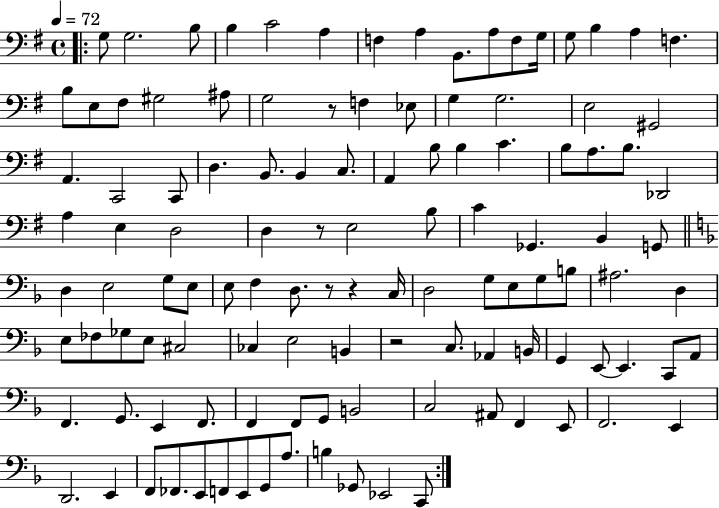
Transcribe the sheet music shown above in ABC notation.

X:1
T:
M:C
L:1/8
Q:1/4=72
K:G clef=bass
|: G, G,6 B, | B,2 C4 A,2 | =F,2 A,2 B,,3/2 A, =F, G,/2 | G, B,2 A,2 =F,3 |
B, E, F, ^G,4 ^A, | G,4 z =F,2 _E, | G,2 G,6 | E,4 ^G,,4 |
A,,3 C,,4 C,, | D,3 B,,3/2 B,,2 C,3/2 | A,,2 B, B,2 C3 | B, A,3/2 B,3/2 _D,,4 |
A,2 E,2 D,4 | D,2 z E,4 B, | C2 _G,,3 B,,2 =G,, ||
K:F clef=bass
D,2 E,4 G, E, | E, F,2 D,3/2 z z2 C,/2 | D,4 G, E, G, =B, | ^A,6 D,2 |
E, _F, _G, E, ^C,4 | _C,2 E,4 =B,,2 | z4 C,3/2 _A,,2 =B,,/2 | G,,2 E,,- E,,3 C,, A,, |
F,,3 G,,3/2 E,,2 F,,3/2 | F,,2 F,, G,, =B,,4 | C,4 ^A,, F,,2 E,, | F,,6 E,,2 |
D,,6 E,,2 | F,, _F,,3/2 E,, =F,, E,, G,, A,3/2 | =B,2 _G,, _E,,4 C,, :|